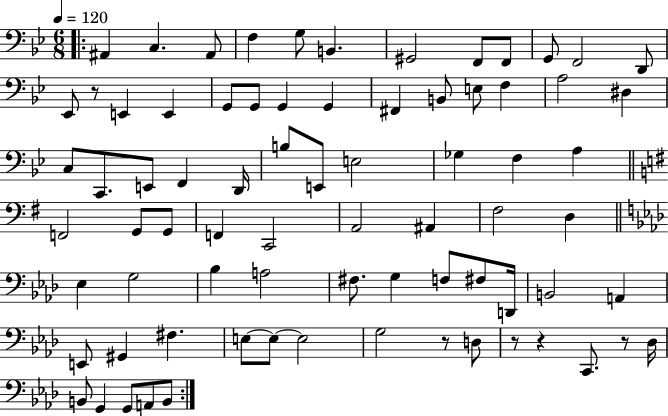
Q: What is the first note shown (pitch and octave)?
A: A#2